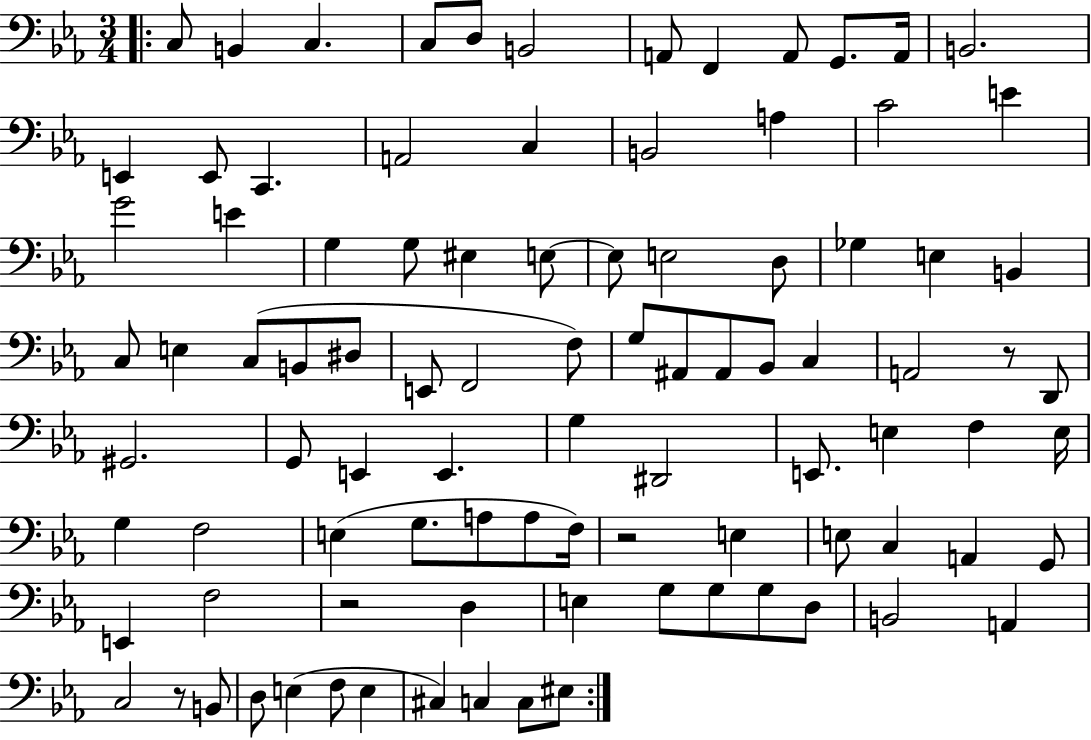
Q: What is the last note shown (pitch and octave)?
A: E#3